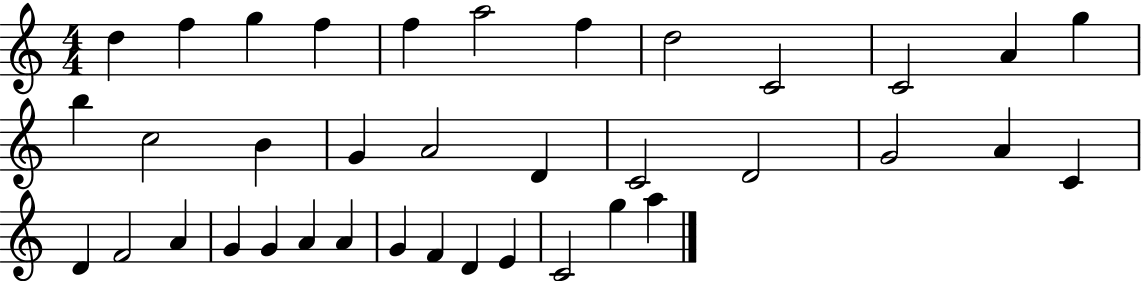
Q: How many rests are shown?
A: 0